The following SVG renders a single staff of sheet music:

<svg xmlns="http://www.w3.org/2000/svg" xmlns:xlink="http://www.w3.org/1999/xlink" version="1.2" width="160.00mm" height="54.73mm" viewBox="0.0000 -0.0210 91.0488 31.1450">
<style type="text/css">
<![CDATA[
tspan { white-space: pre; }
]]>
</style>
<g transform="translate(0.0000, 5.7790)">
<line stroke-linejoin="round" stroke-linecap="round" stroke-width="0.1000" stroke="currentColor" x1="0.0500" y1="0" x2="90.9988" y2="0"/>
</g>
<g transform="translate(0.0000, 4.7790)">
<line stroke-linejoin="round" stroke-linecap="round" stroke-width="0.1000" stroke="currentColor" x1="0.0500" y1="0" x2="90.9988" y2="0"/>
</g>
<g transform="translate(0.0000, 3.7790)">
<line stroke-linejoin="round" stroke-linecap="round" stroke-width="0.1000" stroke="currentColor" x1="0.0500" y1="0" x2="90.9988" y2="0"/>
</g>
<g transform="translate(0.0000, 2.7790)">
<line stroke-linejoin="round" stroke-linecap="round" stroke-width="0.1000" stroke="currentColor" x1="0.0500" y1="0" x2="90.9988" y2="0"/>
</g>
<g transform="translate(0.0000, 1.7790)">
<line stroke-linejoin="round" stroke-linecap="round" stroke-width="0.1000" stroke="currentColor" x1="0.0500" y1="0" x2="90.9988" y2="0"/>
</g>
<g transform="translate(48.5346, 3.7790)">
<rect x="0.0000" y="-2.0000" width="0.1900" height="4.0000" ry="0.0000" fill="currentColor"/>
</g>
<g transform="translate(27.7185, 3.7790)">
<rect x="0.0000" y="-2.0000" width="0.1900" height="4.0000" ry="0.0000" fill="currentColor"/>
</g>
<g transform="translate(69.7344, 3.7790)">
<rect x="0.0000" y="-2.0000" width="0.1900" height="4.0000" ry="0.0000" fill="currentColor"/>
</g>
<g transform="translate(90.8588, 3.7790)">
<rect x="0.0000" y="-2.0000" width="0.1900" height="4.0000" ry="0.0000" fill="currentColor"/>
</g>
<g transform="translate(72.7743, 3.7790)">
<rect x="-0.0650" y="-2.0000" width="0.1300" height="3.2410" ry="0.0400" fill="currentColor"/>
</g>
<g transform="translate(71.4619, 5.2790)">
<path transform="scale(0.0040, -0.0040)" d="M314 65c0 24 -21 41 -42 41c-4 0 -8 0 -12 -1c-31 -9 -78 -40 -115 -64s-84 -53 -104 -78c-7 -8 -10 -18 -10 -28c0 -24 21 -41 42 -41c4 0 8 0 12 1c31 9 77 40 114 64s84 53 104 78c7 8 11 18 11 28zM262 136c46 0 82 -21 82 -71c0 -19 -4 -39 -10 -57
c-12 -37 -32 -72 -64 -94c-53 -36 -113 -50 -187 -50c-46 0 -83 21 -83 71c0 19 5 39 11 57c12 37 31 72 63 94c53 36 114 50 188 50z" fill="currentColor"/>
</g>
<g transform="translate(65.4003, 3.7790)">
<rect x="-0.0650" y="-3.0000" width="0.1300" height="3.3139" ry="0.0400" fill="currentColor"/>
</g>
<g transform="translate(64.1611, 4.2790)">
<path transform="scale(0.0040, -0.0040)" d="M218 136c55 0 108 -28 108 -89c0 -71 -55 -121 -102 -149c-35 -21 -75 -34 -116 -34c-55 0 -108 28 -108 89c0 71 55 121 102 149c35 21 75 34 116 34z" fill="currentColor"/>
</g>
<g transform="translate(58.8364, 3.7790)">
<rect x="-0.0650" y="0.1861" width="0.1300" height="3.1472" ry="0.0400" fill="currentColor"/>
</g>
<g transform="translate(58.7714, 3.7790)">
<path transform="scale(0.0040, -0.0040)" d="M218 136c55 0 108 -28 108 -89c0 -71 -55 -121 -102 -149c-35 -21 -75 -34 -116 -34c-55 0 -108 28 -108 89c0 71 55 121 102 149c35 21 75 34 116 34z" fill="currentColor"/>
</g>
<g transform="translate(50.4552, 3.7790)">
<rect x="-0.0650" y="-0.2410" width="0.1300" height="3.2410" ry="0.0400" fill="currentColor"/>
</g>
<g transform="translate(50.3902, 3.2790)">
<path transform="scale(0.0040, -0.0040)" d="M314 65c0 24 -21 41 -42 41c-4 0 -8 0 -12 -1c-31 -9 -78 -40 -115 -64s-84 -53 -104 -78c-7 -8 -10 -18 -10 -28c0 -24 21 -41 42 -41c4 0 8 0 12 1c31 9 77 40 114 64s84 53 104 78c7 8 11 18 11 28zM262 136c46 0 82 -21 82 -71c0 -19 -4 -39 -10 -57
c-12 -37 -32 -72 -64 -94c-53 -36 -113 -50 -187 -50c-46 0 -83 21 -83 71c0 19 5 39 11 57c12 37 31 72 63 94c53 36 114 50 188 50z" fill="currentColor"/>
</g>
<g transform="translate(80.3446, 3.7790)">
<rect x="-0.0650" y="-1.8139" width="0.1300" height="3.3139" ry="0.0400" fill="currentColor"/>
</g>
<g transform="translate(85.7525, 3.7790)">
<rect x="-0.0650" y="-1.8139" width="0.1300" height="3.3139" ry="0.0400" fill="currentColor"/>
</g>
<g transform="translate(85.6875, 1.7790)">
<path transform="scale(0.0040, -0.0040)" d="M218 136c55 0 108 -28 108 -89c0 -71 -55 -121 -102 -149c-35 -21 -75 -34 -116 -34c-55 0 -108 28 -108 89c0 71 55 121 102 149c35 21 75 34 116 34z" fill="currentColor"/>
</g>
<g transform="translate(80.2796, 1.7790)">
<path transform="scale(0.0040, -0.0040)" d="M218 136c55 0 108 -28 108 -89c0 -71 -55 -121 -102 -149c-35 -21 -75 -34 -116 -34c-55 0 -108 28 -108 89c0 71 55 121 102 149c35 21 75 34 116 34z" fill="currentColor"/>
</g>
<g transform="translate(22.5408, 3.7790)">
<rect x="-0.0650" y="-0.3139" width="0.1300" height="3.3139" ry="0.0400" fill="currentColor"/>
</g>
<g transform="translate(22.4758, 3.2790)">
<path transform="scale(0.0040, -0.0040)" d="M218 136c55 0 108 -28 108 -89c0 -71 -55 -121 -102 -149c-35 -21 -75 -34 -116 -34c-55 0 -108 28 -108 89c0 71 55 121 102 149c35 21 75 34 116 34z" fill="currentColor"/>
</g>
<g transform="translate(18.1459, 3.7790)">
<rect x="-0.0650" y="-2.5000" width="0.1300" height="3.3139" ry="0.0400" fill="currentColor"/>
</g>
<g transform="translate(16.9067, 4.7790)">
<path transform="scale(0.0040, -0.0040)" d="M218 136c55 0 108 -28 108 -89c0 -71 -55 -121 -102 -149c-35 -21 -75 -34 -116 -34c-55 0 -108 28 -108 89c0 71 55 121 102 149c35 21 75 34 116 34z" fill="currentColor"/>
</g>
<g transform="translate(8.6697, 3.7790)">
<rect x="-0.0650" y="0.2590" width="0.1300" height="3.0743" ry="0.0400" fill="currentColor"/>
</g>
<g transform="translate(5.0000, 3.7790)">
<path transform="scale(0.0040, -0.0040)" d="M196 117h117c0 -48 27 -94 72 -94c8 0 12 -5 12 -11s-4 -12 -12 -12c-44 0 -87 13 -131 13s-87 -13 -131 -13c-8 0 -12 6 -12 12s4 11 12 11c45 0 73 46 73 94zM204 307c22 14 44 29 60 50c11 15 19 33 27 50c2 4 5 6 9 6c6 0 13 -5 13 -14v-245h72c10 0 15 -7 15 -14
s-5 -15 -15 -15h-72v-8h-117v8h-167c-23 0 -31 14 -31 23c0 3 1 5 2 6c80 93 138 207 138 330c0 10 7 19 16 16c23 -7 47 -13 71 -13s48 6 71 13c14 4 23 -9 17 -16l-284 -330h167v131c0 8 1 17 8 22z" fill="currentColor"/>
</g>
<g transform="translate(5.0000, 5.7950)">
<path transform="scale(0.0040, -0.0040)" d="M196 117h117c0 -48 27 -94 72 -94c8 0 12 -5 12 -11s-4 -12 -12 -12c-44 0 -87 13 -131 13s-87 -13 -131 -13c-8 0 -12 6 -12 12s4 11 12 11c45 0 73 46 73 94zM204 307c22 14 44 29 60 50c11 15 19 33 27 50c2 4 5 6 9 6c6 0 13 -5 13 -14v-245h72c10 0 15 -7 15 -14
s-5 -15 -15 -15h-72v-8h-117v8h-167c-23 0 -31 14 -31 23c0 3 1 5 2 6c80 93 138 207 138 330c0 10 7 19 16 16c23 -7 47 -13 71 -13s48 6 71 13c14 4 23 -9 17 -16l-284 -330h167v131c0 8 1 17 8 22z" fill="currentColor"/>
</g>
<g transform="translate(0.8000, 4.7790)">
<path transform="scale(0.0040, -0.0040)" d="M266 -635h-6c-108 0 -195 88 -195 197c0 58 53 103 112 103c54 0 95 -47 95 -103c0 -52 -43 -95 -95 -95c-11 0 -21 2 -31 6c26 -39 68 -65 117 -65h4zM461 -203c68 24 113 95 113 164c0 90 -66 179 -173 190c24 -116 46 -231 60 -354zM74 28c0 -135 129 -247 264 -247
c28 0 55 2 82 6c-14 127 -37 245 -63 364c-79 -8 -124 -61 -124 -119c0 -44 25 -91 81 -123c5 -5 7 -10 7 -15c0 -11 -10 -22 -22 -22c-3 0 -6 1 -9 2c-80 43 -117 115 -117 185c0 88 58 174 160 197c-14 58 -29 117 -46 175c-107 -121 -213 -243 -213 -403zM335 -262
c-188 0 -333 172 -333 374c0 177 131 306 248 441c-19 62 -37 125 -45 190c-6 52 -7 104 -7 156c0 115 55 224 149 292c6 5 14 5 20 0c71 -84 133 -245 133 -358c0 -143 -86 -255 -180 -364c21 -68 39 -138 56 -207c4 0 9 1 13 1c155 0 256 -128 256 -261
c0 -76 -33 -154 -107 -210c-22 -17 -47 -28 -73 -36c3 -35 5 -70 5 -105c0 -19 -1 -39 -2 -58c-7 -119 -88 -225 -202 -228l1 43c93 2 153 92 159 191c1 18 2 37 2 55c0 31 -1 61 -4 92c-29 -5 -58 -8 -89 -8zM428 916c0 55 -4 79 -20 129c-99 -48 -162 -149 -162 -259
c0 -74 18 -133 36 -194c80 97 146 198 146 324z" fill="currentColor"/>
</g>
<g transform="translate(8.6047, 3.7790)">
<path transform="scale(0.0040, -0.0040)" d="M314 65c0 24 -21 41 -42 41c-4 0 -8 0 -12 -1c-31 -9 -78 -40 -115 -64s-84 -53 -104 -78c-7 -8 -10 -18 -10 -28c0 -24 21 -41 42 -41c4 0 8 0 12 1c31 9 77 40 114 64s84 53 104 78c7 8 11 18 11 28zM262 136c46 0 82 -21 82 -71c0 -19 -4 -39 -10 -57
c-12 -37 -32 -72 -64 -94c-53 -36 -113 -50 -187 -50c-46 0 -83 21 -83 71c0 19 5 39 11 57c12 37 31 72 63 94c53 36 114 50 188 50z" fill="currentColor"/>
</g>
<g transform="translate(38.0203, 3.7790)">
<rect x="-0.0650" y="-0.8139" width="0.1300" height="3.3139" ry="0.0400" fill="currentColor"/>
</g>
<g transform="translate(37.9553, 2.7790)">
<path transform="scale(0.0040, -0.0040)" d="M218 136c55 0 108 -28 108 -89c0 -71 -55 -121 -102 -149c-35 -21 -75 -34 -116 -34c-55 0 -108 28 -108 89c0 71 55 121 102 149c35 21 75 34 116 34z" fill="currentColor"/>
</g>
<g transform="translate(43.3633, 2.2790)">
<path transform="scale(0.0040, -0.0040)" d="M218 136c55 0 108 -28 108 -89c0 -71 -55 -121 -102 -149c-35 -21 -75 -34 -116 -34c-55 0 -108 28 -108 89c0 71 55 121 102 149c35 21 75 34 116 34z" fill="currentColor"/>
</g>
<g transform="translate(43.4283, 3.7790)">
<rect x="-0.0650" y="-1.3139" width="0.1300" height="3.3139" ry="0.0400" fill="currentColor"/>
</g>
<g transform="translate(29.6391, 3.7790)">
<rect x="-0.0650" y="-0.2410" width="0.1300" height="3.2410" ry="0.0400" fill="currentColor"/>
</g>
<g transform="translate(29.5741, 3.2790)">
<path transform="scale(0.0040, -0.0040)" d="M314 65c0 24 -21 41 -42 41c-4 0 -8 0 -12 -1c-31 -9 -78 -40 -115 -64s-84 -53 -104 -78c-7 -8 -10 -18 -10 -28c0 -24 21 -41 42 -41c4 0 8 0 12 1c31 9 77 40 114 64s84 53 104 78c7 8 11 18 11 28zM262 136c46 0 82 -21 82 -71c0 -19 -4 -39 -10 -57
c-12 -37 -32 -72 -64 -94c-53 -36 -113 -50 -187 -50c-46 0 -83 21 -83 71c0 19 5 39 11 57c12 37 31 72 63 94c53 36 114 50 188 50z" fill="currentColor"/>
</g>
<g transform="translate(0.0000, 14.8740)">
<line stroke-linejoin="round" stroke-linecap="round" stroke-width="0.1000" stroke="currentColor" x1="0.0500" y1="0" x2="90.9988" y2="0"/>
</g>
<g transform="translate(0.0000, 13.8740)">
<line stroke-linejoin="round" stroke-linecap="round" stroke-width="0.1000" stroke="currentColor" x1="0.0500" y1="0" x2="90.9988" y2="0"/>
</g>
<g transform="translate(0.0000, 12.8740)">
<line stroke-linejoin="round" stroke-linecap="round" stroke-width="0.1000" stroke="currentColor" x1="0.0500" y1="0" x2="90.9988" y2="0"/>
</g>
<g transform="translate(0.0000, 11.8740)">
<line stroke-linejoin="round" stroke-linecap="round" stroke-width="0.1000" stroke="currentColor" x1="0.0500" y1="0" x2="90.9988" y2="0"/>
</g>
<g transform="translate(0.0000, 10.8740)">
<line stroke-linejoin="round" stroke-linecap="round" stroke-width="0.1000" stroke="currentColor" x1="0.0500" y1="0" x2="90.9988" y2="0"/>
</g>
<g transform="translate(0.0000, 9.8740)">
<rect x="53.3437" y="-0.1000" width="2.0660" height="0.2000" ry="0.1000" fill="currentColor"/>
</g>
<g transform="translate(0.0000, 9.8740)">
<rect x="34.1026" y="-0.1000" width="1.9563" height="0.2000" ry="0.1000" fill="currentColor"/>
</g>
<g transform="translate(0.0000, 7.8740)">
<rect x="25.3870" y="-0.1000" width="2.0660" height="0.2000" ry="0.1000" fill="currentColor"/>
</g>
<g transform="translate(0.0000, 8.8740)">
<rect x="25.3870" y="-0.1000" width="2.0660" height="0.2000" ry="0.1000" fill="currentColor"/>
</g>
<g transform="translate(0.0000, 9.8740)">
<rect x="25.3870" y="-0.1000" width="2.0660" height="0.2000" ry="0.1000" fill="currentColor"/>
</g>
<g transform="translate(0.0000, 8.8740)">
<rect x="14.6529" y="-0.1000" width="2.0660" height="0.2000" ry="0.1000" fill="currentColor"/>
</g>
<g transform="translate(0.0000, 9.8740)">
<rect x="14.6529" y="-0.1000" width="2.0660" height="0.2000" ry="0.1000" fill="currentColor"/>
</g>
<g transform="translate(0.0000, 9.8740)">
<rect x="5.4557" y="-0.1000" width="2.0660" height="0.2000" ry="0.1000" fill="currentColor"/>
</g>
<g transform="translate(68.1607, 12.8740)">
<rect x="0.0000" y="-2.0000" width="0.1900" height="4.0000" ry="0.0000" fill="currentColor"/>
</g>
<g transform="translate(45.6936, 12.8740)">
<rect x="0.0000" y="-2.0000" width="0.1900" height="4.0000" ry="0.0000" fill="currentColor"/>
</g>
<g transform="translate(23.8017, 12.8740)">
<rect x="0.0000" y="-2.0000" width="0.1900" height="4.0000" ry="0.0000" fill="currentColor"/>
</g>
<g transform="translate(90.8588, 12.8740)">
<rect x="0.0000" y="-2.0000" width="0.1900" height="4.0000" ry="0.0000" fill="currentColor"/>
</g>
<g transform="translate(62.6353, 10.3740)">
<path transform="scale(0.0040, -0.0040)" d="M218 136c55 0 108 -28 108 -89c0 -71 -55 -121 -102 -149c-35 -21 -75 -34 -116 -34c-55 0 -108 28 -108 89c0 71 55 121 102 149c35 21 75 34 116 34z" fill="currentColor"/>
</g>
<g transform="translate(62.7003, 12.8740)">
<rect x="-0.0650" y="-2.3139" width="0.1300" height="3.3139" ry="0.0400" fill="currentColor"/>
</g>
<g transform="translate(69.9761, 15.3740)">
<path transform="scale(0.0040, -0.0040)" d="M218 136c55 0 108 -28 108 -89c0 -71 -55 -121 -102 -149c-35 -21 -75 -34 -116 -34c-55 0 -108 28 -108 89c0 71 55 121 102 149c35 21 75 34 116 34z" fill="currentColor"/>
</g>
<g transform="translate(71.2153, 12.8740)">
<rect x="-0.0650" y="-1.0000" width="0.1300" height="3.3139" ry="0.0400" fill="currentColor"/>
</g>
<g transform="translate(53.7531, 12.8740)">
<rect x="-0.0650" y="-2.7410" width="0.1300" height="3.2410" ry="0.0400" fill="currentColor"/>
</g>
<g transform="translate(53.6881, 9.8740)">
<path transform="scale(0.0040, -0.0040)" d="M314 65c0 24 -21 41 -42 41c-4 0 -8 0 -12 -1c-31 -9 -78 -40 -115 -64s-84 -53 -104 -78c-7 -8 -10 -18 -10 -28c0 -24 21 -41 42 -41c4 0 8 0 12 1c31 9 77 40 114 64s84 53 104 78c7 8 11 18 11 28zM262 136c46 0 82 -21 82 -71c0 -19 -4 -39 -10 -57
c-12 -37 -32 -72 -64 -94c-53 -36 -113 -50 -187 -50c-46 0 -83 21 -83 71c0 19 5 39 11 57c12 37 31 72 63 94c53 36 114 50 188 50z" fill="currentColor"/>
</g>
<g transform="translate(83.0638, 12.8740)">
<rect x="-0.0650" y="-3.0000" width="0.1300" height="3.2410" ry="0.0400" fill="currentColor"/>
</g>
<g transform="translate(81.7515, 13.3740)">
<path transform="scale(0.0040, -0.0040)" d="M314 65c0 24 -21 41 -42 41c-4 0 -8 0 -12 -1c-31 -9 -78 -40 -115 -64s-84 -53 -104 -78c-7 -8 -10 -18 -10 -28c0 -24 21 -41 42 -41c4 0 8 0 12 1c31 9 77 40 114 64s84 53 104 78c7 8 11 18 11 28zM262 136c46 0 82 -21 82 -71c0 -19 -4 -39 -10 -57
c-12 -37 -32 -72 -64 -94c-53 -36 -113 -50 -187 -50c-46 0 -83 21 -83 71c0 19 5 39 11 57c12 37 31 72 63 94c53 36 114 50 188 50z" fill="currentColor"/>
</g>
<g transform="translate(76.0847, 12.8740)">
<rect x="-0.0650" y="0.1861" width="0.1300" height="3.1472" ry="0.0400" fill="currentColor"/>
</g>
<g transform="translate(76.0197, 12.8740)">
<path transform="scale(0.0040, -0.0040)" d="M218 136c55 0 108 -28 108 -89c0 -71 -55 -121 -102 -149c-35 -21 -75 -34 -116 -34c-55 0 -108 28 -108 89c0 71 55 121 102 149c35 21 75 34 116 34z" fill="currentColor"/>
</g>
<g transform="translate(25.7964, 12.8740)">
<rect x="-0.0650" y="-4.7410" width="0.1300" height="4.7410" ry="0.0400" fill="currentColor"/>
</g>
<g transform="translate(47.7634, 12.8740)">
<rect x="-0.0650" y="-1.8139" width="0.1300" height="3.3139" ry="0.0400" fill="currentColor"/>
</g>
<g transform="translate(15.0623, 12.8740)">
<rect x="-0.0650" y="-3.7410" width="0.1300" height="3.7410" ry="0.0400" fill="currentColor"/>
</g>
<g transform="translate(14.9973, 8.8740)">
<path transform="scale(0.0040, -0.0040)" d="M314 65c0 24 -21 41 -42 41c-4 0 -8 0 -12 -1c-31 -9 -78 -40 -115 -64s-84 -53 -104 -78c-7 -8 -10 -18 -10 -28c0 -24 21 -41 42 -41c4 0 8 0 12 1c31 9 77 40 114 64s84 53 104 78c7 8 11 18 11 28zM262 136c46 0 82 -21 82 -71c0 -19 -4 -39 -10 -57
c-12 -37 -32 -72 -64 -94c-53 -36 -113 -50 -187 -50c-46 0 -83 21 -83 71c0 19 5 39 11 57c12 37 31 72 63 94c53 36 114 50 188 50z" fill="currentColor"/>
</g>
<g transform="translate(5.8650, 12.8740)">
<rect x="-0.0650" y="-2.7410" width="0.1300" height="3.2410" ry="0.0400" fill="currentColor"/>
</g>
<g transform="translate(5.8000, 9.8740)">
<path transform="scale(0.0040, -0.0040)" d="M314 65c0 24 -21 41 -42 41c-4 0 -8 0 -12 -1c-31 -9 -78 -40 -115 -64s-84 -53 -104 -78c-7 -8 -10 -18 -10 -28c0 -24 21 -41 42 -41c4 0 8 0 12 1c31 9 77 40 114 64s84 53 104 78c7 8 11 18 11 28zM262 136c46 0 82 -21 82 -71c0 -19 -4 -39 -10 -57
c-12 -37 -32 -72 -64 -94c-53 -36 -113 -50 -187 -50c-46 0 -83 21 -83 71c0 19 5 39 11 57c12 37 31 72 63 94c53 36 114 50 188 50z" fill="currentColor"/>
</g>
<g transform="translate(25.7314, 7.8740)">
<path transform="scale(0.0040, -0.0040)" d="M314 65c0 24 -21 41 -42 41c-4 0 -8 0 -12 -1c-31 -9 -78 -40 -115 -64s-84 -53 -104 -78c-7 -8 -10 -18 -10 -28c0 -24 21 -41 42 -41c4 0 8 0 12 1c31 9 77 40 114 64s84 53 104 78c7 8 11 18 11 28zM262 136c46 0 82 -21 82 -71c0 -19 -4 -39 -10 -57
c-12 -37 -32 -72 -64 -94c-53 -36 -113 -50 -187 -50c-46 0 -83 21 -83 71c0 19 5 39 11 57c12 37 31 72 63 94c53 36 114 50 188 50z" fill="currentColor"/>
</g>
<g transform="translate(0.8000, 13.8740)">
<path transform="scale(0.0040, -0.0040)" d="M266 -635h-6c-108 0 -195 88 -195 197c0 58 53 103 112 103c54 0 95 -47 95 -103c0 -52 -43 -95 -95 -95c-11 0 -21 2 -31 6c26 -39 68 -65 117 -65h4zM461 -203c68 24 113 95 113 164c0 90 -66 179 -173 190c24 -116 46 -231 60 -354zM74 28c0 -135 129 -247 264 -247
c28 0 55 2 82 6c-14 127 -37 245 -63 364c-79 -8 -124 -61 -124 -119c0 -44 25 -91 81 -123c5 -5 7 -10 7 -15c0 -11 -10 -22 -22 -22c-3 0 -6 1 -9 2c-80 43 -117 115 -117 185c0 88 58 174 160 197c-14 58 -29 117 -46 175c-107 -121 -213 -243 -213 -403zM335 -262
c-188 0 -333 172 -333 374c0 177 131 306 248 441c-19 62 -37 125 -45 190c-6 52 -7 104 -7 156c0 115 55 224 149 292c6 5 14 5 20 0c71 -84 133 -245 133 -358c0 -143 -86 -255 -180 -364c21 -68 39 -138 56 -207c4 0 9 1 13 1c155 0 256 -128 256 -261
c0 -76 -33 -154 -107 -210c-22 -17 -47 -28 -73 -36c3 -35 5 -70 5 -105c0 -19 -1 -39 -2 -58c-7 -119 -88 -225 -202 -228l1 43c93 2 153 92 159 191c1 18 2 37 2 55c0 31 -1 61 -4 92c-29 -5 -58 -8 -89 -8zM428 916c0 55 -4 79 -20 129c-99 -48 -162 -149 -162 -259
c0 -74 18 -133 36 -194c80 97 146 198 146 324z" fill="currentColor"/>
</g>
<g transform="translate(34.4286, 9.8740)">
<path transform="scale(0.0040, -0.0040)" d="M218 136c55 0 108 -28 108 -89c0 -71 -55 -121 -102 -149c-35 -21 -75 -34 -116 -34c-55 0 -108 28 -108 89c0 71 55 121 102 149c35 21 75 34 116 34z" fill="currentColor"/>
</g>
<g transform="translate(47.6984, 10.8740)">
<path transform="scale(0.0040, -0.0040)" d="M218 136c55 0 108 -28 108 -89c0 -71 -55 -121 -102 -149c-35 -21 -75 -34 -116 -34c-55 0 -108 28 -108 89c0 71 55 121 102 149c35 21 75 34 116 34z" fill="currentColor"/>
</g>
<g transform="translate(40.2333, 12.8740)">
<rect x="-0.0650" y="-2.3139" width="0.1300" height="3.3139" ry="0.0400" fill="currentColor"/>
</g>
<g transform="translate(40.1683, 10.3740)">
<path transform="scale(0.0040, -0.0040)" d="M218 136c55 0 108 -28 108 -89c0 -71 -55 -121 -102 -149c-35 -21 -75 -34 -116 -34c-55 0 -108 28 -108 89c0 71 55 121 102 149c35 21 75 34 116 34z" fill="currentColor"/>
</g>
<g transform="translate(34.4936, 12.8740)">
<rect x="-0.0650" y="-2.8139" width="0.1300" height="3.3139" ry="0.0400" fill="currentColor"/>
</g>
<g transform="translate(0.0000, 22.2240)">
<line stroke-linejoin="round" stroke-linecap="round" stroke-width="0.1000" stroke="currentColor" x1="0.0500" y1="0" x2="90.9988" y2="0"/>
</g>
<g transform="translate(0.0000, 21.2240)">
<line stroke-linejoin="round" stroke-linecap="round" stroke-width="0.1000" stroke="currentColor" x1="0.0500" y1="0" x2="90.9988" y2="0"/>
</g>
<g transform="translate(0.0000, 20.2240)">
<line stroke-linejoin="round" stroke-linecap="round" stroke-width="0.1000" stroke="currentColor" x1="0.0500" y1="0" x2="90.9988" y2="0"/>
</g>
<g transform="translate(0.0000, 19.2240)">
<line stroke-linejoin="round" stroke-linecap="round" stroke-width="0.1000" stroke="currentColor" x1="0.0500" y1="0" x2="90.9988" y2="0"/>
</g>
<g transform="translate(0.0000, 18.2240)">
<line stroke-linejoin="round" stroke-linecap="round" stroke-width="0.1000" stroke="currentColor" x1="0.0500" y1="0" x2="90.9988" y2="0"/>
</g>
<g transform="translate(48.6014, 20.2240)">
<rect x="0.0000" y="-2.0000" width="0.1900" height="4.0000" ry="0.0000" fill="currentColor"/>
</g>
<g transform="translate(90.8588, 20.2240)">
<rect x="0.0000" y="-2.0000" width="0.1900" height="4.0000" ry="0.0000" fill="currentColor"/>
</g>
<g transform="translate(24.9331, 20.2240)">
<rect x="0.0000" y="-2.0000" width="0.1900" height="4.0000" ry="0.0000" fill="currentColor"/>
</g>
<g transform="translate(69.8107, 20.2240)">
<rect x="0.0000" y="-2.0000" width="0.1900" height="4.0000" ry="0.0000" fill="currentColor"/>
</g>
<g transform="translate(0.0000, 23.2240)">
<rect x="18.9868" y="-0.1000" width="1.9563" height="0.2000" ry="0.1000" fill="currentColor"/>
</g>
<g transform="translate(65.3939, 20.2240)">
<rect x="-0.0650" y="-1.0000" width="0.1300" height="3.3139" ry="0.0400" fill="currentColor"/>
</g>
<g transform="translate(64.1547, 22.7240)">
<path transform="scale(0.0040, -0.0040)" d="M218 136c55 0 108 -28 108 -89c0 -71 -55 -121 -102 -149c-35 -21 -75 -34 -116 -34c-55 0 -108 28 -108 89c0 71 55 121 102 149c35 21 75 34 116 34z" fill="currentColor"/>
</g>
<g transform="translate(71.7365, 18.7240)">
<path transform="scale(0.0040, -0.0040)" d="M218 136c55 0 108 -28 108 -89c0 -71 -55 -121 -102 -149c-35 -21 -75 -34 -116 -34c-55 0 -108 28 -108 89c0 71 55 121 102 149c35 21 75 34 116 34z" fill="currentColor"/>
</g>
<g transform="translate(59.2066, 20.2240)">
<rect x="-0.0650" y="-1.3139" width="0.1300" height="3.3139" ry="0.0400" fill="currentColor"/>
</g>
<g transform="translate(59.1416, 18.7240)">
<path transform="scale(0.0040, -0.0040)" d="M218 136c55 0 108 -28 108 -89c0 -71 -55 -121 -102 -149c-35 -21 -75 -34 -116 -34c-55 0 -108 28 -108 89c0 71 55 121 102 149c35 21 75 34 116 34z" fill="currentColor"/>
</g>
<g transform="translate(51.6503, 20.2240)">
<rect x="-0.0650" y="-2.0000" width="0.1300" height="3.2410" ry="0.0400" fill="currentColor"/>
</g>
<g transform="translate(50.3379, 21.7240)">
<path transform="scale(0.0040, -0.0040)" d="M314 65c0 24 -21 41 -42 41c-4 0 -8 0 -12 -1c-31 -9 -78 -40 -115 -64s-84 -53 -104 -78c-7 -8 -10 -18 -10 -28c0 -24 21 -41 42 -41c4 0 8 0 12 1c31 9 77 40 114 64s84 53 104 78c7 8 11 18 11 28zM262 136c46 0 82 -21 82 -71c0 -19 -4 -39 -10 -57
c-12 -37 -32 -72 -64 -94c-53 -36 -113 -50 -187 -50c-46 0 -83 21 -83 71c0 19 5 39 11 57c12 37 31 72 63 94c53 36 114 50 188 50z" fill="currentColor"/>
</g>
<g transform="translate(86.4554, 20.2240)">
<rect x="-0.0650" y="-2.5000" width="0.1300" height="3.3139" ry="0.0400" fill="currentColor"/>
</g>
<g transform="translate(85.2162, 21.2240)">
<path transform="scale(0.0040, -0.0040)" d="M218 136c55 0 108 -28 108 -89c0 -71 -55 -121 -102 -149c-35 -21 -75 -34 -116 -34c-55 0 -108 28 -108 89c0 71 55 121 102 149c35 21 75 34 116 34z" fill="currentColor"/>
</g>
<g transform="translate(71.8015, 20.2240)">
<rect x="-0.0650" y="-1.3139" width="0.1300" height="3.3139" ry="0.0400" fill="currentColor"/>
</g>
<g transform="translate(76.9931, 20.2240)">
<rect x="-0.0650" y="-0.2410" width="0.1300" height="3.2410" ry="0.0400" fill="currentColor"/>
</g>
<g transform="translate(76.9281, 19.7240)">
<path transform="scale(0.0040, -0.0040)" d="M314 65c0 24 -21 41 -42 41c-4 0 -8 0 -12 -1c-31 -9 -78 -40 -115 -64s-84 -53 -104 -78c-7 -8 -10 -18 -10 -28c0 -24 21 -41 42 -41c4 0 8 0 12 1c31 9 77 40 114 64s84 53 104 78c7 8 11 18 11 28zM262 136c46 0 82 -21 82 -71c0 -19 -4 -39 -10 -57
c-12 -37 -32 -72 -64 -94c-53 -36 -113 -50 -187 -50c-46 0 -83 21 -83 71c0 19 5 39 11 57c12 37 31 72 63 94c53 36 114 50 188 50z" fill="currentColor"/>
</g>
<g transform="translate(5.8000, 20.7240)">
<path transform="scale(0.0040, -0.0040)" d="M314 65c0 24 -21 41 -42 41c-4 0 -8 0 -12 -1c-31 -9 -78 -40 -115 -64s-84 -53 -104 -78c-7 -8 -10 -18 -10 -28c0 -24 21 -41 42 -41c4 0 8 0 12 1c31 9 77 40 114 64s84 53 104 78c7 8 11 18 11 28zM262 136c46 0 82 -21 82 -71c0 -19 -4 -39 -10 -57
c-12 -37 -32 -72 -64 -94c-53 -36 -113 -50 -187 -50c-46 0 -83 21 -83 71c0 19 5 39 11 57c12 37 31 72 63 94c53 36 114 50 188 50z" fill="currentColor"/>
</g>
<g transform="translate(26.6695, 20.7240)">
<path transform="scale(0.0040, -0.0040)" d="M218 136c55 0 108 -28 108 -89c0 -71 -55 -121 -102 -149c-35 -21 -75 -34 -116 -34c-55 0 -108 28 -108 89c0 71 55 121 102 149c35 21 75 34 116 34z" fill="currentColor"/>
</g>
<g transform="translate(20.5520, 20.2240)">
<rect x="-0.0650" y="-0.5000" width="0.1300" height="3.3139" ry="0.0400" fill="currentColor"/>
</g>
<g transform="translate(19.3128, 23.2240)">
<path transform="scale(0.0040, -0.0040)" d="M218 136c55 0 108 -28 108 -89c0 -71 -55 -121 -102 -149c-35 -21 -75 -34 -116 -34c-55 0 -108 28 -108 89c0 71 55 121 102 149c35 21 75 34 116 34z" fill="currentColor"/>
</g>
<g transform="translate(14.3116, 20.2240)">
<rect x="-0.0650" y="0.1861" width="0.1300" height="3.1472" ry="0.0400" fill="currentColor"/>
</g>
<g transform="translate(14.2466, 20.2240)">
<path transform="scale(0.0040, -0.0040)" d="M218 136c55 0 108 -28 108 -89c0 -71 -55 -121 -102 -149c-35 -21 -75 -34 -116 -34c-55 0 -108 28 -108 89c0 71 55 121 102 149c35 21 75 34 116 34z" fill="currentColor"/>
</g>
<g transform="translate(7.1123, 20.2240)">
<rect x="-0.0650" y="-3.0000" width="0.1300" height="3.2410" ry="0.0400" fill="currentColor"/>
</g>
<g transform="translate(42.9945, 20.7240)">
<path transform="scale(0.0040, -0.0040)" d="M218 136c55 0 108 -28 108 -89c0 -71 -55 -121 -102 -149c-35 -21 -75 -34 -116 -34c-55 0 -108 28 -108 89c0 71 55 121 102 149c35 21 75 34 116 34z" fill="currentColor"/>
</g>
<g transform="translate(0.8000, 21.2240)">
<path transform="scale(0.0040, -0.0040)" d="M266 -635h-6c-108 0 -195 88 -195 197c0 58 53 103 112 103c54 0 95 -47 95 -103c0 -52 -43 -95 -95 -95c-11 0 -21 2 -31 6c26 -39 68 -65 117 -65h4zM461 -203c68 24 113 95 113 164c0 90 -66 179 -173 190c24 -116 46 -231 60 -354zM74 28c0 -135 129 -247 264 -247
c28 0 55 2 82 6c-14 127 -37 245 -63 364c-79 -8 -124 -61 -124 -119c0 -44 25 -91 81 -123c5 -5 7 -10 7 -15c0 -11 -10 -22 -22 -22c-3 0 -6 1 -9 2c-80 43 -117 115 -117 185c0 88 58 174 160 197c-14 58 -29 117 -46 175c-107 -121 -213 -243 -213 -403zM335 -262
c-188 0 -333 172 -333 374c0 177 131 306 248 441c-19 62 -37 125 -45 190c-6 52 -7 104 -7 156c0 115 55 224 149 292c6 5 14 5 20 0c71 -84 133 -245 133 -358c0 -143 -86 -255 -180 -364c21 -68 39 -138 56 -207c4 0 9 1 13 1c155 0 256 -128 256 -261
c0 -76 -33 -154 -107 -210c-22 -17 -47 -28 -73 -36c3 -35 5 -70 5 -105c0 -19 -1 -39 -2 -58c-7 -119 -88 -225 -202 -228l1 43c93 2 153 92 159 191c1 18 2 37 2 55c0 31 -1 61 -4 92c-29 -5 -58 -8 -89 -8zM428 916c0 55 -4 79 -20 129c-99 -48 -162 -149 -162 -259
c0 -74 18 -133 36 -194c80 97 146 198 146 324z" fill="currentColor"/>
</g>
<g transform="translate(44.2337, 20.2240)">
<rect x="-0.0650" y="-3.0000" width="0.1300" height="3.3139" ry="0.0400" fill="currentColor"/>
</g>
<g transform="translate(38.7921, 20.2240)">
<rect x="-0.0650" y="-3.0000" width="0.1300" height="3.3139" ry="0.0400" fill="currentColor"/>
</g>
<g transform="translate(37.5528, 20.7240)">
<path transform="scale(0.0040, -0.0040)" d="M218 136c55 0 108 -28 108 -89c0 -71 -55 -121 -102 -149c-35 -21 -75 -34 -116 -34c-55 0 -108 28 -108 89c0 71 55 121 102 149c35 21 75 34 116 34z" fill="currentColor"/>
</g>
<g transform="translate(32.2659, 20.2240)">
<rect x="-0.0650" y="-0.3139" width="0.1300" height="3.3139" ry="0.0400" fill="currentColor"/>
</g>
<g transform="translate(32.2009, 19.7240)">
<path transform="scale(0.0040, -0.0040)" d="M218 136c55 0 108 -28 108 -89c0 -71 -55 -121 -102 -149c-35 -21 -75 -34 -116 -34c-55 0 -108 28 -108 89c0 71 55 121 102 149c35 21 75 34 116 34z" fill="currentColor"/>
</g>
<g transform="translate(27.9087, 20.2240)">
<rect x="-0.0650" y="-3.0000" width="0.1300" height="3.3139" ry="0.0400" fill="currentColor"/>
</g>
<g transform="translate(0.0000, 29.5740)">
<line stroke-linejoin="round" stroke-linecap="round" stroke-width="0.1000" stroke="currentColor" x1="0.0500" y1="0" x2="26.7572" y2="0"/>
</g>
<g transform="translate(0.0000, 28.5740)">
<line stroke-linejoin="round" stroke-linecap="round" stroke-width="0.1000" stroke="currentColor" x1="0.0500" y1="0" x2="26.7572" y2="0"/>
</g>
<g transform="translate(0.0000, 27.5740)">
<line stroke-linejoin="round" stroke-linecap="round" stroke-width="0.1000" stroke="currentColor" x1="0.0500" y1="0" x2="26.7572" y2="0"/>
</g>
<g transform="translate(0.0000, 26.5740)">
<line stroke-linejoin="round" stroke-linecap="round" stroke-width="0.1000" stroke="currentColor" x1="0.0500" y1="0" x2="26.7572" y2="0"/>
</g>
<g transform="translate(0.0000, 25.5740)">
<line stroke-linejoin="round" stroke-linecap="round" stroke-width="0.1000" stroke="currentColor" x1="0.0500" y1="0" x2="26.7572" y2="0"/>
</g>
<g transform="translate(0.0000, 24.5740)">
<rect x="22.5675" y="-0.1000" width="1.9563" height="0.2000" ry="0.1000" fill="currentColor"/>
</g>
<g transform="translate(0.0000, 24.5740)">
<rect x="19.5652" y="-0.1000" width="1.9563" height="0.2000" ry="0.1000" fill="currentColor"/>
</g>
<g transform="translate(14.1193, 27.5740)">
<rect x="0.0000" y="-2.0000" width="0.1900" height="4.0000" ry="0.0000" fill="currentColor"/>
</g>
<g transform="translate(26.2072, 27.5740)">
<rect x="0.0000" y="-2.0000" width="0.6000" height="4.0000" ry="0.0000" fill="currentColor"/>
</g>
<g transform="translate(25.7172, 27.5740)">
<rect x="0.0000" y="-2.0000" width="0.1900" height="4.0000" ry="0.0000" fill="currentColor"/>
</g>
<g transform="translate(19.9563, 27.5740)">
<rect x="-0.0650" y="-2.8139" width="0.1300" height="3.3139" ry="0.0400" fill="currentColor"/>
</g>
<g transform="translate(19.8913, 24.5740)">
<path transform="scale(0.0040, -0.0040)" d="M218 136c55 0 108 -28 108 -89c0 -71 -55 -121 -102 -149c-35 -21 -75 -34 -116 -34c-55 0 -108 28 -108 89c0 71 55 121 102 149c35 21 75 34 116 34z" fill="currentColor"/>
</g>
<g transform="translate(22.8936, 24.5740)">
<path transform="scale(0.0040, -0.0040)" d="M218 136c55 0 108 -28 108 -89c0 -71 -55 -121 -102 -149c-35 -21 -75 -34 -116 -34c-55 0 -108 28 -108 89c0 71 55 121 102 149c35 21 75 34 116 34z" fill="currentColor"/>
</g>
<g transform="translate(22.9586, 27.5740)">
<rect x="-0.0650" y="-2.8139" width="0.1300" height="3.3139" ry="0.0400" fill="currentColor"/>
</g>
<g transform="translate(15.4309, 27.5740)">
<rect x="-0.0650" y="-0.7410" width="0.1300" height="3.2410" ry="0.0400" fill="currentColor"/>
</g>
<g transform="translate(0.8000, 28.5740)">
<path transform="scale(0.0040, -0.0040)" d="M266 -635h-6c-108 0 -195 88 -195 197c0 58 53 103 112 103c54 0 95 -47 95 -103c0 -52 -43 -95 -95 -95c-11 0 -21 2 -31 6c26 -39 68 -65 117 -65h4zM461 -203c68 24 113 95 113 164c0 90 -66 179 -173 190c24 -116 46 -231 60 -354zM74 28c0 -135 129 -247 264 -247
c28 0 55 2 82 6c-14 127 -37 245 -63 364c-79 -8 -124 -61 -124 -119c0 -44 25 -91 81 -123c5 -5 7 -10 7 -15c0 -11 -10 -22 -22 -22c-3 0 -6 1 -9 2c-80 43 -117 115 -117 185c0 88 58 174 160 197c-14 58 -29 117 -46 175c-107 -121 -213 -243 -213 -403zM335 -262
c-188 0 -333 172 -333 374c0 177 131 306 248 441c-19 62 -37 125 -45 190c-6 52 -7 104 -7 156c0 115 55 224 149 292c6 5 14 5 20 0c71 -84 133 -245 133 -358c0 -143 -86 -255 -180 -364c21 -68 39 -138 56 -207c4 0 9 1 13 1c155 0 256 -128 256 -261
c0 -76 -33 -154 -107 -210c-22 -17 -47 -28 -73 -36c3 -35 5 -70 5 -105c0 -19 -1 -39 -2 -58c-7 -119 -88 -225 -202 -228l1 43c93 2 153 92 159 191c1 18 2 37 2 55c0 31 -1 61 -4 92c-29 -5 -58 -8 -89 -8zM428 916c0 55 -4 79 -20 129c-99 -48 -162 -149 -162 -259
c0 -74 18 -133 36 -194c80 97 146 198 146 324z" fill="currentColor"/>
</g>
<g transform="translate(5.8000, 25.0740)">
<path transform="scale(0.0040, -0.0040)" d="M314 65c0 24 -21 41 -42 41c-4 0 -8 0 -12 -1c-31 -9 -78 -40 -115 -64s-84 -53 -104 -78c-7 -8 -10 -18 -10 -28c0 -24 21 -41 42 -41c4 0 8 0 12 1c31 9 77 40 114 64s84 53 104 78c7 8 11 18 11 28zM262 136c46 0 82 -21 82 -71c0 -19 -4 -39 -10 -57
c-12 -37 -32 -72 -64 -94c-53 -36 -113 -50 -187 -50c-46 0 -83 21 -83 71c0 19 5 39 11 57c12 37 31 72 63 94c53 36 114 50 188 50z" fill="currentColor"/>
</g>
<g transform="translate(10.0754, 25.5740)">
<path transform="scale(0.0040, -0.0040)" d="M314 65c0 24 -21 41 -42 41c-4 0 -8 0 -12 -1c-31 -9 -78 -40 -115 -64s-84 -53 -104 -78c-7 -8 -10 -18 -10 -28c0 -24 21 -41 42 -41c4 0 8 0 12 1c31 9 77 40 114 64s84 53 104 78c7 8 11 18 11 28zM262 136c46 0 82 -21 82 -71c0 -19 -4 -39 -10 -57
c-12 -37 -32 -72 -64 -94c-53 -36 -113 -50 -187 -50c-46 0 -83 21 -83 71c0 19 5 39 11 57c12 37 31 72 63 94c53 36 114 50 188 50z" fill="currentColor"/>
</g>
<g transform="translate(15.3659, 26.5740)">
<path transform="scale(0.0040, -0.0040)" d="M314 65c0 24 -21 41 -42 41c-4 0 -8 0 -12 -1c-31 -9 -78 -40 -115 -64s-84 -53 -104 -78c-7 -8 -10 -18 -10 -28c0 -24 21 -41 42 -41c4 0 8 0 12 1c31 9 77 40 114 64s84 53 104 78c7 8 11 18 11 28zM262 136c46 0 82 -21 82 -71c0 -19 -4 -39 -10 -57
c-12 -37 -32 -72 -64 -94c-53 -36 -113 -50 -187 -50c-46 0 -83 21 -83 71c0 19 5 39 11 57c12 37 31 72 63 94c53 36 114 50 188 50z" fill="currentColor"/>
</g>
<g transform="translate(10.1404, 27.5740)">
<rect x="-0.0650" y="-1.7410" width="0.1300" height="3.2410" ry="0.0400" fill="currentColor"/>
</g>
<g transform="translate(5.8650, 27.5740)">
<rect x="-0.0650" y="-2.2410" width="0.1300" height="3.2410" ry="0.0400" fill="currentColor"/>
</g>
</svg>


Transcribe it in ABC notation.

X:1
T:
M:4/4
L:1/8
K:C
B4 G2 c2 | c4 d2 e2 | c4 B2 A2 | F4 f2 f2 |
a4 c'4 | e'4 a2 g2 | f2 a4 g2 | D2 B2 A4 |
A4 B2 C2 | A2 c2 A2 A2 | F4 e2 D2 | e2 c4 G2 |
g4 f4 | d4 a2 a2 |]